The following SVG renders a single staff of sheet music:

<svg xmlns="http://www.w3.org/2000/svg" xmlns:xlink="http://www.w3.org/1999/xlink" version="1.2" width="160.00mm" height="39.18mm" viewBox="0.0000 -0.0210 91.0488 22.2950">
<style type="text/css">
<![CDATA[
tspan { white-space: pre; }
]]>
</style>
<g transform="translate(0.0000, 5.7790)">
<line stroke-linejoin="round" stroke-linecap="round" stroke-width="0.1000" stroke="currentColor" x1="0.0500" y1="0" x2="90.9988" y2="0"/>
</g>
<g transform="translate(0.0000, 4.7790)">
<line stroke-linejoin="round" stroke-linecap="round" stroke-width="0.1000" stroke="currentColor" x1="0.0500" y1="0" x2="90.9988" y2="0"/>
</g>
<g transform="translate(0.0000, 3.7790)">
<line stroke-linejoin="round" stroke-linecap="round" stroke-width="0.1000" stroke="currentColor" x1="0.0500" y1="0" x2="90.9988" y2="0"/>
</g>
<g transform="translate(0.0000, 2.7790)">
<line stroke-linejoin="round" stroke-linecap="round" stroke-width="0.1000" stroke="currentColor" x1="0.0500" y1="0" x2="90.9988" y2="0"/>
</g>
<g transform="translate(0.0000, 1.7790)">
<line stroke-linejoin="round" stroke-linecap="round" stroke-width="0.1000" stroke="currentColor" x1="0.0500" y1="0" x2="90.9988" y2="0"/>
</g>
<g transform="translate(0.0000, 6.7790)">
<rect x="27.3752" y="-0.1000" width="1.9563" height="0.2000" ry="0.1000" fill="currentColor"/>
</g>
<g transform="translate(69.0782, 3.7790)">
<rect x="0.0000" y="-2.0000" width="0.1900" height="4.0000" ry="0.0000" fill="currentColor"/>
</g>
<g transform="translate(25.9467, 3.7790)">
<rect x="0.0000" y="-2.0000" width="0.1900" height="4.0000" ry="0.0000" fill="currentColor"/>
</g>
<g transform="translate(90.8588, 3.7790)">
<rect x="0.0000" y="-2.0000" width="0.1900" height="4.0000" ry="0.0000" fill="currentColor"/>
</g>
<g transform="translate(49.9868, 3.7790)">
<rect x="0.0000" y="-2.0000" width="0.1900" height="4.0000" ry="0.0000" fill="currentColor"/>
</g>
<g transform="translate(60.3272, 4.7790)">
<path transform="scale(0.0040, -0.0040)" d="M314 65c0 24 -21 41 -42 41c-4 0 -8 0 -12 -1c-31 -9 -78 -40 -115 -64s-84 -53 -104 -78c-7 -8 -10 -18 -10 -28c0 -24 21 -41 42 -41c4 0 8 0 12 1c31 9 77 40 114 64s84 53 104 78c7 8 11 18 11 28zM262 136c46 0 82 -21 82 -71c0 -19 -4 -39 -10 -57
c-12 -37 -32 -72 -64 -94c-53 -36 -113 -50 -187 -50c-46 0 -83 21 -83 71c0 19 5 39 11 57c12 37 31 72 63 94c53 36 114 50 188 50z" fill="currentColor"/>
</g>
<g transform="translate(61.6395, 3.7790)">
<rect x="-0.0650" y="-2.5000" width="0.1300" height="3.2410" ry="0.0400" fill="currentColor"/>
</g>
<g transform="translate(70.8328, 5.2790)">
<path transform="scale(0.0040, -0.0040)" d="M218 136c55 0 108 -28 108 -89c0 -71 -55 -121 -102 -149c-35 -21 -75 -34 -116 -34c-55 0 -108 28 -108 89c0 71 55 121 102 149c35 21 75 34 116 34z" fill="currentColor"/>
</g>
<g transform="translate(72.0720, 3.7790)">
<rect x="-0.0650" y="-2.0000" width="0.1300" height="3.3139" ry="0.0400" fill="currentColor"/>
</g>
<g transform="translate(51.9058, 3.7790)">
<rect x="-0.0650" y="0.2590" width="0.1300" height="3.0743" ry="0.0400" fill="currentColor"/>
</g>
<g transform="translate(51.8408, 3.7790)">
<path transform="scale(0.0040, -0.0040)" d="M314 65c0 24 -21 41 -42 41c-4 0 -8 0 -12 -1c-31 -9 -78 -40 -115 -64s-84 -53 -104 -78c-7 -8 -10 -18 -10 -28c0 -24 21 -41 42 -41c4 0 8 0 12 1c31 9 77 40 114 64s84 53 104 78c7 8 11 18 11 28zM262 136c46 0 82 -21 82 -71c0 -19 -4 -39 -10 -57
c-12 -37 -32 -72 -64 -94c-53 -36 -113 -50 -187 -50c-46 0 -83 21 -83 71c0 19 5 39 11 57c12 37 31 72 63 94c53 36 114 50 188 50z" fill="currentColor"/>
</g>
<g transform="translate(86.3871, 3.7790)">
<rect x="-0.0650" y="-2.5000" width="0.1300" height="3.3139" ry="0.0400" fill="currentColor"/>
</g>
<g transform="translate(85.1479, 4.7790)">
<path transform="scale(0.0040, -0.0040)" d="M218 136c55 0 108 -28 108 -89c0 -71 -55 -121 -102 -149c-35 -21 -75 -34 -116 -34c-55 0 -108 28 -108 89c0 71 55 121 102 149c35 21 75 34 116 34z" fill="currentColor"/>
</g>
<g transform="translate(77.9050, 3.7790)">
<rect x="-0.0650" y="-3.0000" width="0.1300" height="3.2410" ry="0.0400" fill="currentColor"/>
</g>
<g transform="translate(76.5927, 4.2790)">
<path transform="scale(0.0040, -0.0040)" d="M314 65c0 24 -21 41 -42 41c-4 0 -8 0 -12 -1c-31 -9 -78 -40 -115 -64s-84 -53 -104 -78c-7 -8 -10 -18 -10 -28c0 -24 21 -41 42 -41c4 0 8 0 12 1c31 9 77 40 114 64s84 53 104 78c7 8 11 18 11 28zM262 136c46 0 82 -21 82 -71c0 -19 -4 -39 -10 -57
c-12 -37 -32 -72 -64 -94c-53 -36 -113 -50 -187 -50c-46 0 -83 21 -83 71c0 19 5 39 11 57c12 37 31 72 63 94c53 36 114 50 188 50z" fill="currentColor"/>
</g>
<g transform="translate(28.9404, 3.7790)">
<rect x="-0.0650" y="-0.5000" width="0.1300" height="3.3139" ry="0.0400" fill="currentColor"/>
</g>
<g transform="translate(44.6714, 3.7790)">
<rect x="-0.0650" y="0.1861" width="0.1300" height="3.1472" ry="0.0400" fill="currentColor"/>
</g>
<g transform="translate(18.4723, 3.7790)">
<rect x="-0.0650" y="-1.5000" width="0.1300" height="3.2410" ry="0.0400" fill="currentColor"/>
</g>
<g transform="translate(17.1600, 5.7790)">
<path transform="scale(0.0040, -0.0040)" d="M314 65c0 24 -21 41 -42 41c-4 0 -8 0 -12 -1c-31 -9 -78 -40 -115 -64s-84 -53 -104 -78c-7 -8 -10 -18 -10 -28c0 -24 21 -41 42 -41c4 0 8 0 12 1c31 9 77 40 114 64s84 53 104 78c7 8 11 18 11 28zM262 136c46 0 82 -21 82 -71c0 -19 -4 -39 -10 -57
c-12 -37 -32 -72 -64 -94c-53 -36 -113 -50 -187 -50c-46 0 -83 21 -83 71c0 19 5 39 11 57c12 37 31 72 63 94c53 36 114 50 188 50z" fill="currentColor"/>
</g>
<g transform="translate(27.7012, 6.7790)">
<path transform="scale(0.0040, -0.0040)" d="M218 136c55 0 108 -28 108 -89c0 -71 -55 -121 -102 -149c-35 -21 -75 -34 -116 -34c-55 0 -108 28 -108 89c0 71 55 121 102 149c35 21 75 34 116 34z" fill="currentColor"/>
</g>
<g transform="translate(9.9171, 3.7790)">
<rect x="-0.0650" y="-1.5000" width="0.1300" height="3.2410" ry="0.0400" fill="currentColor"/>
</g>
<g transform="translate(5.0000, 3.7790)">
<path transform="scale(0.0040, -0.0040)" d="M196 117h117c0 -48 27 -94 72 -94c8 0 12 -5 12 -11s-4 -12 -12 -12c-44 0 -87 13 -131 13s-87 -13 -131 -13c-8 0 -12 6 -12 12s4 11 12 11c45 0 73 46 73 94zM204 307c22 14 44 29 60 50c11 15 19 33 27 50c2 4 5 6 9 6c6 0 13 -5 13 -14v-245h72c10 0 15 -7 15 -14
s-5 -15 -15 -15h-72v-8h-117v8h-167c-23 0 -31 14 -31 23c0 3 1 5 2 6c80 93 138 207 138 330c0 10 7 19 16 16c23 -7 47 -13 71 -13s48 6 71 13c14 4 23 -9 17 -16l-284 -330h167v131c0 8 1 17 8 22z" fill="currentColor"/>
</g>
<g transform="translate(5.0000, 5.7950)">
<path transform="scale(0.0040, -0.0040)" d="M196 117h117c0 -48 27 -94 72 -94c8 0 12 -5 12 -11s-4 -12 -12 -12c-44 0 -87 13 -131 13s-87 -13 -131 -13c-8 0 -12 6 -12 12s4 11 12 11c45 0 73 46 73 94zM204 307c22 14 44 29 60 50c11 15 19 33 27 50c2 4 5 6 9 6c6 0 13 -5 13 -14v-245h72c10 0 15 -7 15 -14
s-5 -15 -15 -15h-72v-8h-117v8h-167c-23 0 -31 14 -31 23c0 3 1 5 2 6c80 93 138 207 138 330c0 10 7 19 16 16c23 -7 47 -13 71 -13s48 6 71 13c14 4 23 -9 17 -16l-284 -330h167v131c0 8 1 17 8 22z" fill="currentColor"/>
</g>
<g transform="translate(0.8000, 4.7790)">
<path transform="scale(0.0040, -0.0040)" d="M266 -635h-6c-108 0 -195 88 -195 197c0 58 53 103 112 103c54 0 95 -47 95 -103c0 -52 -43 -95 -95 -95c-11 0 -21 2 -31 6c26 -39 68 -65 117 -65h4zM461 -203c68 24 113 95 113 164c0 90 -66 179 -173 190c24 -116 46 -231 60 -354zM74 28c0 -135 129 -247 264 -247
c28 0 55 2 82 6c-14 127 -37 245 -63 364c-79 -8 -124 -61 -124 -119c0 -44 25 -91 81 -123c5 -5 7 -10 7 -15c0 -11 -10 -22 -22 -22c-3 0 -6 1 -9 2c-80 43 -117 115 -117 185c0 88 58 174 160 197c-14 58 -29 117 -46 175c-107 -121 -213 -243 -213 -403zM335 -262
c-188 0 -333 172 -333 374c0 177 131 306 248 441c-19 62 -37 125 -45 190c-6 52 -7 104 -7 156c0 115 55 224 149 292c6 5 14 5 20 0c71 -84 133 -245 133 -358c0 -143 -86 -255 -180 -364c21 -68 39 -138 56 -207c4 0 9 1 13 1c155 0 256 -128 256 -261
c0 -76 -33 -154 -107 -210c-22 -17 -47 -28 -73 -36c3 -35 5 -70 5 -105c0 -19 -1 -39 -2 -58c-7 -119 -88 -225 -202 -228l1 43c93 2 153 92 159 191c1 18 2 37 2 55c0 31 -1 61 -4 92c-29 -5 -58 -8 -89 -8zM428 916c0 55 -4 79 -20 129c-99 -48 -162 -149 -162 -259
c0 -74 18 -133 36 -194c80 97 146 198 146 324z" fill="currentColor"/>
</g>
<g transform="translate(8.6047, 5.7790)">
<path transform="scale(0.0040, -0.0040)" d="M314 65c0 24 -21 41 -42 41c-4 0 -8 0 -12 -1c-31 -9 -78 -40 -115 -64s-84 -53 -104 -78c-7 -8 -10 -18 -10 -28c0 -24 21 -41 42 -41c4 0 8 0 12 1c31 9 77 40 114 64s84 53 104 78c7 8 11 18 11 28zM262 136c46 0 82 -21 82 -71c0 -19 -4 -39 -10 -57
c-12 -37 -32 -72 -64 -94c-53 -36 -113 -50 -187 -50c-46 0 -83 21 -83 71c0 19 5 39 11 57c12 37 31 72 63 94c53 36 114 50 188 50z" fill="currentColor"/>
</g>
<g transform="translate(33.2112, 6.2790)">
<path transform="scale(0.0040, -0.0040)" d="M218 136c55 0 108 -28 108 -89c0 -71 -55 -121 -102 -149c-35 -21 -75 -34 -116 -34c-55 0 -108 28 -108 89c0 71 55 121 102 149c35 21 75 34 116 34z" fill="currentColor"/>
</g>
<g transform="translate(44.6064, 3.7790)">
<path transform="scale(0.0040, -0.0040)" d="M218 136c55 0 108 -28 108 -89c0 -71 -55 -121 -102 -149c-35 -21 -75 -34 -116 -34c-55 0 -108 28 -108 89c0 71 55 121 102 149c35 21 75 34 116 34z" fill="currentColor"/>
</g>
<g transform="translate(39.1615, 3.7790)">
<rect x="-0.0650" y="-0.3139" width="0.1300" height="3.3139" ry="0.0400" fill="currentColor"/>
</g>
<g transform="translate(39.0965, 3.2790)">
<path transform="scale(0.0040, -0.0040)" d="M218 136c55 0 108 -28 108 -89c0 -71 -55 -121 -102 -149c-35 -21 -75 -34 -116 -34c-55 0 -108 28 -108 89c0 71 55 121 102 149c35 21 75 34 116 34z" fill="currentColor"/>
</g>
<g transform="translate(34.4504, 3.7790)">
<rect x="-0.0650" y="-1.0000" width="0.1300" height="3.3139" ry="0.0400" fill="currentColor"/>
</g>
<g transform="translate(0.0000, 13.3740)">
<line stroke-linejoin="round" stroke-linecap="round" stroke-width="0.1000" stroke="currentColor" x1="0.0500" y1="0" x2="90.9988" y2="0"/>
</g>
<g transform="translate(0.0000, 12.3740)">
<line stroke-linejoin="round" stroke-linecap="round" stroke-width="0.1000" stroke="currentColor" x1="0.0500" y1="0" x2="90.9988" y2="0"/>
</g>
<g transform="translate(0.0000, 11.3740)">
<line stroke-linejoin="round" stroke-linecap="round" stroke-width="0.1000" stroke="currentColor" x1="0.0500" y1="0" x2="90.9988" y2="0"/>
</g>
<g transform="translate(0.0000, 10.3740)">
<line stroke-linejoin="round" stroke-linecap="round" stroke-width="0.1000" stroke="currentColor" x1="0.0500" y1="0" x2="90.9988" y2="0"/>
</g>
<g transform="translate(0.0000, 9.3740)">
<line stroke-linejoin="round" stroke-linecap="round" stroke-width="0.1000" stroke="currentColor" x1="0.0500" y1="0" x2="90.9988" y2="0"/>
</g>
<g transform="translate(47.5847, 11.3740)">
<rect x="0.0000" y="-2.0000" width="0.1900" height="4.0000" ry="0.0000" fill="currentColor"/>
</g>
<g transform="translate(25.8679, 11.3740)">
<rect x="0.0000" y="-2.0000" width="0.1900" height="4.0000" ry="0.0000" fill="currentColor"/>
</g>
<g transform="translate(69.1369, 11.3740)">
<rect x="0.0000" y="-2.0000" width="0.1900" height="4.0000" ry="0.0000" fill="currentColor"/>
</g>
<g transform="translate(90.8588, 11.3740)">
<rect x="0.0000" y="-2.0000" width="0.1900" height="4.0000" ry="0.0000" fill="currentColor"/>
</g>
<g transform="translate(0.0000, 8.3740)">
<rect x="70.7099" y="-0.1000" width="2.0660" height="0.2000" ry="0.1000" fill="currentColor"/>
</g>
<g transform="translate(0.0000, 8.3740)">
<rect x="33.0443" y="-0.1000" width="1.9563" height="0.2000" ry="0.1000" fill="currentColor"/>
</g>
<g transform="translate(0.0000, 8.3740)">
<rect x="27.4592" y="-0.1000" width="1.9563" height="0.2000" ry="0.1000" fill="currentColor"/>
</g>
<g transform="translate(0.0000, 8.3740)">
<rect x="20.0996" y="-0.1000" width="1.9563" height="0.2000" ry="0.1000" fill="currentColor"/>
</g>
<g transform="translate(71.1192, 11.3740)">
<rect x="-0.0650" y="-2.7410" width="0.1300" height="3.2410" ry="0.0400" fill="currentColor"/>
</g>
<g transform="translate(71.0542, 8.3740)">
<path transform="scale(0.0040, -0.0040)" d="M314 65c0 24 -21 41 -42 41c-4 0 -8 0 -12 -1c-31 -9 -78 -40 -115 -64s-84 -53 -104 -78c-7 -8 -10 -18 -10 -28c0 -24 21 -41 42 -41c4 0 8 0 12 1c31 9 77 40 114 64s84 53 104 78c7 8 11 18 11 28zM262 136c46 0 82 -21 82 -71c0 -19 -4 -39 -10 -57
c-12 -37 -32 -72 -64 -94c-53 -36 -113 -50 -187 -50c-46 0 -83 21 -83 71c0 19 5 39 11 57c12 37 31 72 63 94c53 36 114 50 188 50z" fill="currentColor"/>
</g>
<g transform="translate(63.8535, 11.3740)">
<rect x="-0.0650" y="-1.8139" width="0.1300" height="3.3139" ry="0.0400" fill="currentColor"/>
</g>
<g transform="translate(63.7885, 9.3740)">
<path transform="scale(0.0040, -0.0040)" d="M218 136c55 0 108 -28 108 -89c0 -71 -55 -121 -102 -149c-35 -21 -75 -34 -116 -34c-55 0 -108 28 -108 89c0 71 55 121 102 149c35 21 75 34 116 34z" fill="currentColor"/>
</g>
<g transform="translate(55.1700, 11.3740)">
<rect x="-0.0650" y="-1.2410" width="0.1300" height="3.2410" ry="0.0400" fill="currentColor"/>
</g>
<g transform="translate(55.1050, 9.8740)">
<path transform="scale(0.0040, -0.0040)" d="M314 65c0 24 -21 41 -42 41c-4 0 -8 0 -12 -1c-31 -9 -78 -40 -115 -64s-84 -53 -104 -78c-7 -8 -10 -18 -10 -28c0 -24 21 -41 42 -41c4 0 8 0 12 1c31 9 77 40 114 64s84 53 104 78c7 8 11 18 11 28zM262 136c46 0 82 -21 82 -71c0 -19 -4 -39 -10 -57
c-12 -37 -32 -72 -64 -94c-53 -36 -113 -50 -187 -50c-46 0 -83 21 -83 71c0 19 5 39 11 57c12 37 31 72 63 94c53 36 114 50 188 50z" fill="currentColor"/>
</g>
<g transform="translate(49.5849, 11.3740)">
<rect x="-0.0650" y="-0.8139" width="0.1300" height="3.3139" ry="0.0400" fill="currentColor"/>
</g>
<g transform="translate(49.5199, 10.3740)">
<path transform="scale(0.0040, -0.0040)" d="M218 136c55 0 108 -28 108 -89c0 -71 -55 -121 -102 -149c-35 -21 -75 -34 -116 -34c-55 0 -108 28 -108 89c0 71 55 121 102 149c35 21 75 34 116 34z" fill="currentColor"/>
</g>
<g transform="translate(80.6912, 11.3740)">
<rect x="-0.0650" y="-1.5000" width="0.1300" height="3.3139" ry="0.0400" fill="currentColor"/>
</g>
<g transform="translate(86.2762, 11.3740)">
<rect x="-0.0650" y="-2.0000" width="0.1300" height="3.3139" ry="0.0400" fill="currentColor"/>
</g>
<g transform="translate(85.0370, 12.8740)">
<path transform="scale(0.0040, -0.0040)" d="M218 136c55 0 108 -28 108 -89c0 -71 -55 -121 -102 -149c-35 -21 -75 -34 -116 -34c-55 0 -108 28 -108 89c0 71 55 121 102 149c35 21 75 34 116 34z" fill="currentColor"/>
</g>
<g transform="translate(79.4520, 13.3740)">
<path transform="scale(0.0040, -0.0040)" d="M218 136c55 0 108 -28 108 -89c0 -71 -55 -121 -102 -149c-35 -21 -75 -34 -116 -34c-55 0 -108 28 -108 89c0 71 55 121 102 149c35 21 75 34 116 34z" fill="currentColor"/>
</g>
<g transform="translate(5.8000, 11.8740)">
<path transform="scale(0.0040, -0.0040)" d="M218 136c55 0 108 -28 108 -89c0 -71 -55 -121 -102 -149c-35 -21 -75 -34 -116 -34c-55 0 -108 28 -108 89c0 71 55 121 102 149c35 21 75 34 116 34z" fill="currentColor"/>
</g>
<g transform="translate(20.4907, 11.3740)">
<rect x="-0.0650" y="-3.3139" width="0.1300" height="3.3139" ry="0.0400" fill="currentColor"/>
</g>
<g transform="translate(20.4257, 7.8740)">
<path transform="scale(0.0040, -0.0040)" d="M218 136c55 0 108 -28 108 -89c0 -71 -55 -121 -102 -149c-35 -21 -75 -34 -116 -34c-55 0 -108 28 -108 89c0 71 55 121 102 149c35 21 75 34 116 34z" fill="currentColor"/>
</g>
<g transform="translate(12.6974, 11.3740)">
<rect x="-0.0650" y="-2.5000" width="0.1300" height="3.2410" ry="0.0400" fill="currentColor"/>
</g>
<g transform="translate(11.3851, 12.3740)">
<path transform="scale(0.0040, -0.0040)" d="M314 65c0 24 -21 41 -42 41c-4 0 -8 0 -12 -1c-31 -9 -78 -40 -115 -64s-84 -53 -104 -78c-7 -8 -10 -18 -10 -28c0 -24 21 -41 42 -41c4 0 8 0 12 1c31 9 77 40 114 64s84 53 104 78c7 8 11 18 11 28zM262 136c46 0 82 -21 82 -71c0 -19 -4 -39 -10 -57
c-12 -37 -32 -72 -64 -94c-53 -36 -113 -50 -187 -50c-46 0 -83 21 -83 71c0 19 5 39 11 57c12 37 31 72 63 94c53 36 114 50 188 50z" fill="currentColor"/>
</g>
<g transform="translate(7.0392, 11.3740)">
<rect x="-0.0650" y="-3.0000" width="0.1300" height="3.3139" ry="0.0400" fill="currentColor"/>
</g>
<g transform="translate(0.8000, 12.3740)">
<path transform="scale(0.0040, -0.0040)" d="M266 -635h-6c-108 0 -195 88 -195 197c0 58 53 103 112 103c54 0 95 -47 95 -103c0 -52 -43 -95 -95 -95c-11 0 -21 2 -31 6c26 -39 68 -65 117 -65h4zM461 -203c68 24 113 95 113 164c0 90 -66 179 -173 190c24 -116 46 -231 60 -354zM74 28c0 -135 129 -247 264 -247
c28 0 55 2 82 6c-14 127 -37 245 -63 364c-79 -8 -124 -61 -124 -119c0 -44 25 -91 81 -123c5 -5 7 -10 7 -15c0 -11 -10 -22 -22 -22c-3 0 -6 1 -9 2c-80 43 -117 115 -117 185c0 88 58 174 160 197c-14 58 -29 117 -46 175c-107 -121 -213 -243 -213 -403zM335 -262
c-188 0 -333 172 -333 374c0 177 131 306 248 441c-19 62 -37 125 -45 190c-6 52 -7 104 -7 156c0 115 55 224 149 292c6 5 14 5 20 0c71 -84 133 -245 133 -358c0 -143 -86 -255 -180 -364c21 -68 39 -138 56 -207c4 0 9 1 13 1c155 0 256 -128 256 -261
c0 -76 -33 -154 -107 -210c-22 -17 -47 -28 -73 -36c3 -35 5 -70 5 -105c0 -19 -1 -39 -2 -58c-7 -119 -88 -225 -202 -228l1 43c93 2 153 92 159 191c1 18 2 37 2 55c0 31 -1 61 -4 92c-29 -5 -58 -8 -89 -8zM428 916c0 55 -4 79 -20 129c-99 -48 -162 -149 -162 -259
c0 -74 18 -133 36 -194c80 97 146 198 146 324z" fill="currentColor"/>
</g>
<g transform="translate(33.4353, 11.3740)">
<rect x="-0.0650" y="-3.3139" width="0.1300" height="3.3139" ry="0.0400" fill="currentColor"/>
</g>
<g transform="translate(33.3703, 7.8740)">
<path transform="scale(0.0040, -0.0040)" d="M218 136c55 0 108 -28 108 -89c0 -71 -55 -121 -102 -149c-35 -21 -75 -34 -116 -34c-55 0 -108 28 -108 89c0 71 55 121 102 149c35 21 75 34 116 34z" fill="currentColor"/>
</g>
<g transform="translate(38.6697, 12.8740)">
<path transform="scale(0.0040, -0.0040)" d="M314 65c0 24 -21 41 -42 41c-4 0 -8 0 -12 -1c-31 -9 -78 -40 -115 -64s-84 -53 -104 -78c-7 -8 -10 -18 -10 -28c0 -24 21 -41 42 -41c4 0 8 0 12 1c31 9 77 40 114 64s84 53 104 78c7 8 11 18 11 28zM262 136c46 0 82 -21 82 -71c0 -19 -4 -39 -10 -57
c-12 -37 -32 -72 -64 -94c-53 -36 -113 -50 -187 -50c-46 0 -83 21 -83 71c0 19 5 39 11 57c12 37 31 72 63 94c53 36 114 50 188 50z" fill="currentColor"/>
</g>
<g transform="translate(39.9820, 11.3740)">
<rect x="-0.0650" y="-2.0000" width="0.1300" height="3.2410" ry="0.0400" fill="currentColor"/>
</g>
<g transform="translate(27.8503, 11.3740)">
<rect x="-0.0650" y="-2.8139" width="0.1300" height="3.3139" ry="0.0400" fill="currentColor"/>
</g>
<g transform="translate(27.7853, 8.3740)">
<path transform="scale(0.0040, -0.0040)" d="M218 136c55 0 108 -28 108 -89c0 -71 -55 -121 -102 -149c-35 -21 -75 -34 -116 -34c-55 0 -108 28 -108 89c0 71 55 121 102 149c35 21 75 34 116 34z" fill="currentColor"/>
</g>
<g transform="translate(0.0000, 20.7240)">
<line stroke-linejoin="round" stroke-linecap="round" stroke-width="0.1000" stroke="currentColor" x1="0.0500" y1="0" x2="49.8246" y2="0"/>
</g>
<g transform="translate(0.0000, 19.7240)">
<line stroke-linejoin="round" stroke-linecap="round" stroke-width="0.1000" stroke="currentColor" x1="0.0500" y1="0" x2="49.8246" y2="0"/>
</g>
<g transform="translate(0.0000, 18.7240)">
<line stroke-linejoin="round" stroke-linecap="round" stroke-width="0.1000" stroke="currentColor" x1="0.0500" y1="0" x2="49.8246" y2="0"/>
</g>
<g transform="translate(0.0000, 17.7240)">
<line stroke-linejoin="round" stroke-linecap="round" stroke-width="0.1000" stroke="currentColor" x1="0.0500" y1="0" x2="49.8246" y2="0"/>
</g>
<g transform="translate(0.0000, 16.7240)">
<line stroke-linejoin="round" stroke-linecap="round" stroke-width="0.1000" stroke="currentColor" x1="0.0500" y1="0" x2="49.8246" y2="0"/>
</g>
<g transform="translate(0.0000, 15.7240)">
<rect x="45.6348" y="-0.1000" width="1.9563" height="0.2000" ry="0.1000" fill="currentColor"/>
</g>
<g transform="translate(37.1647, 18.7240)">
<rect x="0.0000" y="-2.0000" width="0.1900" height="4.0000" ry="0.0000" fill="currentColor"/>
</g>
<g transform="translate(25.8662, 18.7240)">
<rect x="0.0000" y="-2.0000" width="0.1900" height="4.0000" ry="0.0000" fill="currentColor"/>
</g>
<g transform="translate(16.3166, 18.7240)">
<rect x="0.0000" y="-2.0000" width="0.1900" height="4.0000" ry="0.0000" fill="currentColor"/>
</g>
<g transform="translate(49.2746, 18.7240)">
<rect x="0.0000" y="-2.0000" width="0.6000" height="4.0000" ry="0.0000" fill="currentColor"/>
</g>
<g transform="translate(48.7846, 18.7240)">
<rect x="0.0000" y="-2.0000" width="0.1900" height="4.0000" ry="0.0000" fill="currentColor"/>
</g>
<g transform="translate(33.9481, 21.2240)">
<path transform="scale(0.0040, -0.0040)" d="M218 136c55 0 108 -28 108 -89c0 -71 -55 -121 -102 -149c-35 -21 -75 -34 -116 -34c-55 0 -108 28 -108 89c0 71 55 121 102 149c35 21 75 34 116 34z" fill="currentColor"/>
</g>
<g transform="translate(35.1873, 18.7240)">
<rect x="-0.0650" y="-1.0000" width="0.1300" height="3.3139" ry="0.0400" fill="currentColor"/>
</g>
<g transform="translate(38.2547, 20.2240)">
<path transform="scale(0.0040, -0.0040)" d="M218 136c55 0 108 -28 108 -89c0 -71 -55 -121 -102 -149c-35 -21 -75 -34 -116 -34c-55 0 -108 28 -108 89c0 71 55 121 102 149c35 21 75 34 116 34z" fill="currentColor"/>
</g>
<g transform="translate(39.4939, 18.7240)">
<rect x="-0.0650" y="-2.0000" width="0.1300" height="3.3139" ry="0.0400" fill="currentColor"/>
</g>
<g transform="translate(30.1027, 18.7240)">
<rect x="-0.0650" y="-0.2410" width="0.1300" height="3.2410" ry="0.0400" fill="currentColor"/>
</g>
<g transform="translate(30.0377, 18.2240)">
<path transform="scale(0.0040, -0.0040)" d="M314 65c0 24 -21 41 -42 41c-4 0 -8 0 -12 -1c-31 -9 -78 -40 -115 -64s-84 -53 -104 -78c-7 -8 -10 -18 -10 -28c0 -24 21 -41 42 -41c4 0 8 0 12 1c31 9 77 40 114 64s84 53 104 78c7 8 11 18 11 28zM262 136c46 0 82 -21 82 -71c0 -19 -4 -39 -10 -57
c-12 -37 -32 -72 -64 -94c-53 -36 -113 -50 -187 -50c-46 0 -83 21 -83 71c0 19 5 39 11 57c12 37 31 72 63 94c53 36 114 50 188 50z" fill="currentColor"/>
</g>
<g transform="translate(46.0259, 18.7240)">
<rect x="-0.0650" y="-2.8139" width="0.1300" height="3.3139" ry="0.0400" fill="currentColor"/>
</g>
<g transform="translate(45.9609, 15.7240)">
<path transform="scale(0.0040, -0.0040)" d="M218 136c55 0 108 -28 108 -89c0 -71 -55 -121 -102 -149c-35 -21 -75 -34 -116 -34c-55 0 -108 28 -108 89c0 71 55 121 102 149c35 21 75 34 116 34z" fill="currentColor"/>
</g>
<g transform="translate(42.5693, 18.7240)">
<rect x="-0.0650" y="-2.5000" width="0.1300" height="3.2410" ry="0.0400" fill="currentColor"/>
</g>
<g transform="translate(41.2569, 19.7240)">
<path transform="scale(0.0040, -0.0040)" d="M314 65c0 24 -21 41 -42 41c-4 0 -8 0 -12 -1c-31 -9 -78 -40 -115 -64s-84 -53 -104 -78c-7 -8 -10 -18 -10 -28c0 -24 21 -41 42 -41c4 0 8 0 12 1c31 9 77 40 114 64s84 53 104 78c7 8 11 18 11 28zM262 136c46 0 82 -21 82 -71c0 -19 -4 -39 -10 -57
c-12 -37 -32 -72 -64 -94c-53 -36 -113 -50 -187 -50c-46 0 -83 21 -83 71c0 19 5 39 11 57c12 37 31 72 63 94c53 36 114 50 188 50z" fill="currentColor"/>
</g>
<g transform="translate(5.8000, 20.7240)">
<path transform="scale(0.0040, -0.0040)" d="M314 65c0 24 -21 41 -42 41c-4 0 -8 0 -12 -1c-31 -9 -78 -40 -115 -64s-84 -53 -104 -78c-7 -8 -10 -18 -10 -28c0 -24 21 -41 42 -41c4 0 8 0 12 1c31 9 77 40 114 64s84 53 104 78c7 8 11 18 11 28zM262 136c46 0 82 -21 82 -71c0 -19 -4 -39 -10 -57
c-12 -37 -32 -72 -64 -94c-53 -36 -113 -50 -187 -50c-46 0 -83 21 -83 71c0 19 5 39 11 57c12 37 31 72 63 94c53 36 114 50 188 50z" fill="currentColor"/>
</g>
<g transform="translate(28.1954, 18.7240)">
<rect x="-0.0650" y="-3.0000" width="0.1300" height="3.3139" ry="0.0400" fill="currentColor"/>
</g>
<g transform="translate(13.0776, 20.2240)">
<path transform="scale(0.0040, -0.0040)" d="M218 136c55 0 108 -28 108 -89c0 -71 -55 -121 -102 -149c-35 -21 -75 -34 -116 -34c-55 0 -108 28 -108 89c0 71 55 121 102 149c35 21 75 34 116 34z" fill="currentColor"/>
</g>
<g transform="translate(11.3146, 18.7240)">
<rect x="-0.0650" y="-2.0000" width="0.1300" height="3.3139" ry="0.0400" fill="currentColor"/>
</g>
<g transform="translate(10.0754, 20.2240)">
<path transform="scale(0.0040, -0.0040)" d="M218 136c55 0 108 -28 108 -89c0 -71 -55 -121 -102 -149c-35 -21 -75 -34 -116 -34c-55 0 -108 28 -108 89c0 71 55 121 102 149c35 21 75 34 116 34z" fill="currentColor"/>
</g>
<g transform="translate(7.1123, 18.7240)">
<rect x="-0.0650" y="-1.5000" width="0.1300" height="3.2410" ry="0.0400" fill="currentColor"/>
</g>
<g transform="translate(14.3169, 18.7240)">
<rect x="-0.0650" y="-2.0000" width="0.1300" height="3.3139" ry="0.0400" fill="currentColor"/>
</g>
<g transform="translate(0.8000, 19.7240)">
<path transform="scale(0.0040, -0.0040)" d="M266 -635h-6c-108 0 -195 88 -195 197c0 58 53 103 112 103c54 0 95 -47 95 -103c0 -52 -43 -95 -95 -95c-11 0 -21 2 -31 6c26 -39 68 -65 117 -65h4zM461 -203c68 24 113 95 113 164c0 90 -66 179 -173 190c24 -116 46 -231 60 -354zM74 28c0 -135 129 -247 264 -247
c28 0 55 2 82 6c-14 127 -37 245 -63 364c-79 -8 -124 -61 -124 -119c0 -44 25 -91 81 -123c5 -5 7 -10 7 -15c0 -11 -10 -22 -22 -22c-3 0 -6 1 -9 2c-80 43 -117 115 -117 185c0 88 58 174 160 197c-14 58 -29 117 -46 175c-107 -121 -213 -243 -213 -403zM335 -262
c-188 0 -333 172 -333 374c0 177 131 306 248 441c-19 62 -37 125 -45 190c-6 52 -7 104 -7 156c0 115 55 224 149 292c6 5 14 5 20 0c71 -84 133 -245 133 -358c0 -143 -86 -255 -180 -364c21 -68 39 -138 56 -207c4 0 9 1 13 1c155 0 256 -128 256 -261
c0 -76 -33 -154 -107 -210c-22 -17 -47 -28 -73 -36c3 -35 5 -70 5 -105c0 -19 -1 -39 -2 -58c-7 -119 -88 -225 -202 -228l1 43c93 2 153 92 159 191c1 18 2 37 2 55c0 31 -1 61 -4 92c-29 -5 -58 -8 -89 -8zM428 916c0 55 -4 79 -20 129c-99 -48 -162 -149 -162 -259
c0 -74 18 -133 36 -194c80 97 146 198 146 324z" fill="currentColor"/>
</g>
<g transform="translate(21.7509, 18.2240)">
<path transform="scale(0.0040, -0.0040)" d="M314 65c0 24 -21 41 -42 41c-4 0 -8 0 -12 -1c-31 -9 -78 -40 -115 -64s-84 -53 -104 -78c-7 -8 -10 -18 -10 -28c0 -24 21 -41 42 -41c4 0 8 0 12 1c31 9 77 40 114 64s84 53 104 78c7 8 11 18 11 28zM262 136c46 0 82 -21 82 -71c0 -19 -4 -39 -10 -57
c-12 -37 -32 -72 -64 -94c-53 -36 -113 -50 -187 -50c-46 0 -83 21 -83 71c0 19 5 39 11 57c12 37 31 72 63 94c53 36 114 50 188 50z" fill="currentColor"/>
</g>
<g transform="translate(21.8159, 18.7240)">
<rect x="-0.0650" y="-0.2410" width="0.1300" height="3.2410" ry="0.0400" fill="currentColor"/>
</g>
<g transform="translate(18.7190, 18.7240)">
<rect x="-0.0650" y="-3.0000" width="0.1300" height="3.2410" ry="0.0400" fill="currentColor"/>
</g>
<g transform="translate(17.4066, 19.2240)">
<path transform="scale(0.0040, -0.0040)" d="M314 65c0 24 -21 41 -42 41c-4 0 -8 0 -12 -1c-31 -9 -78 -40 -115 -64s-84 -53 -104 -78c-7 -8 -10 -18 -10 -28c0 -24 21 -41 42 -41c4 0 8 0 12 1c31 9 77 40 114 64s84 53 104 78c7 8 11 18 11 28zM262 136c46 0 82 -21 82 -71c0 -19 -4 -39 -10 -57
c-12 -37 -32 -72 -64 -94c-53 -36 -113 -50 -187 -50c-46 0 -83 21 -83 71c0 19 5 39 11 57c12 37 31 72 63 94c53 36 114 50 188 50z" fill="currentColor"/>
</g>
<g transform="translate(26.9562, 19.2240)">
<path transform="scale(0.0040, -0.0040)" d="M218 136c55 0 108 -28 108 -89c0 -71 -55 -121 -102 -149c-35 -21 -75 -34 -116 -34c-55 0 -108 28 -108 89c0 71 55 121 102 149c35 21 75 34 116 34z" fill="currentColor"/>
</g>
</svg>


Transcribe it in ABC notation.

X:1
T:
M:4/4
L:1/8
K:C
E4 E4 | C2 D2 c2 B2 | B4 G4 | F2 A4 G2 |
A2 G4 b2 | a2 b2 F4 | d2 e4 f2 | a4 E2 F2 |
E4 F2 F2 | A4 c4 | A2 c4 D2 | F2 G4 a2 |]